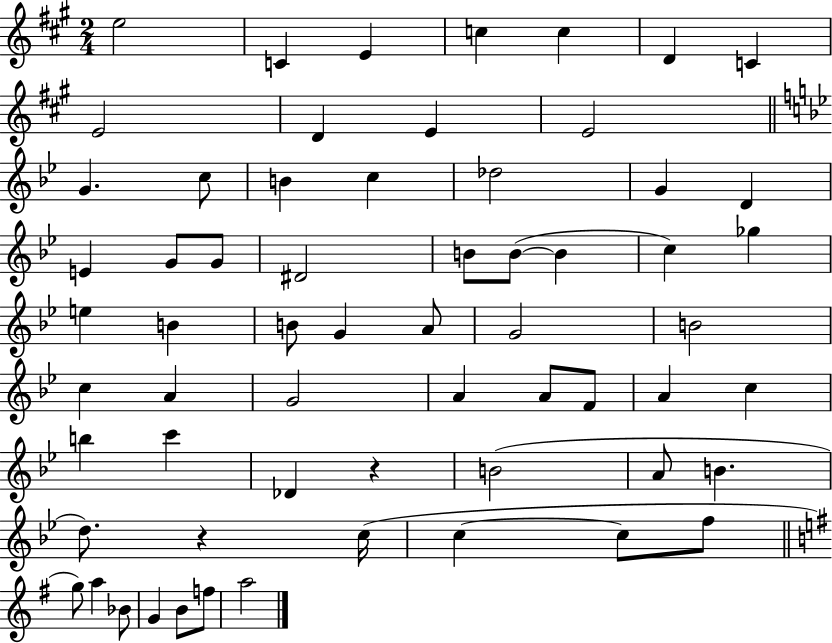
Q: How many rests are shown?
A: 2